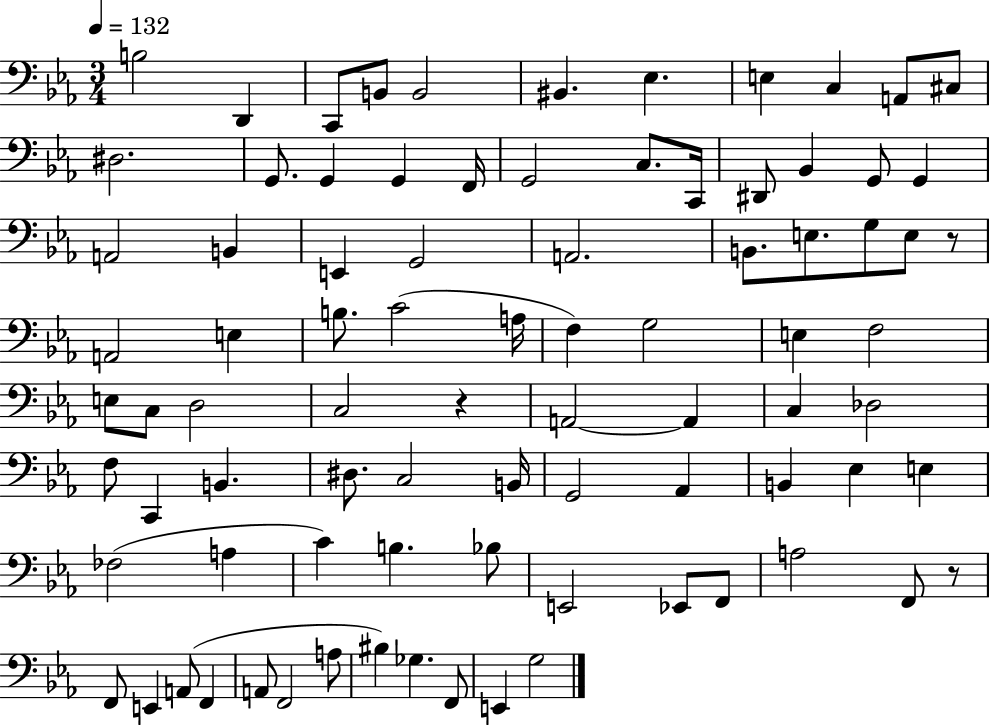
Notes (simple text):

B3/h D2/q C2/e B2/e B2/h B#2/q. Eb3/q. E3/q C3/q A2/e C#3/e D#3/h. G2/e. G2/q G2/q F2/s G2/h C3/e. C2/s D#2/e Bb2/q G2/e G2/q A2/h B2/q E2/q G2/h A2/h. B2/e. E3/e. G3/e E3/e R/e A2/h E3/q B3/e. C4/h A3/s F3/q G3/h E3/q F3/h E3/e C3/e D3/h C3/h R/q A2/h A2/q C3/q Db3/h F3/e C2/q B2/q. D#3/e. C3/h B2/s G2/h Ab2/q B2/q Eb3/q E3/q Fb3/h A3/q C4/q B3/q. Bb3/e E2/h Eb2/e F2/e A3/h F2/e R/e F2/e E2/q A2/e F2/q A2/e F2/h A3/e B#3/q Gb3/q. F2/e E2/q G3/h